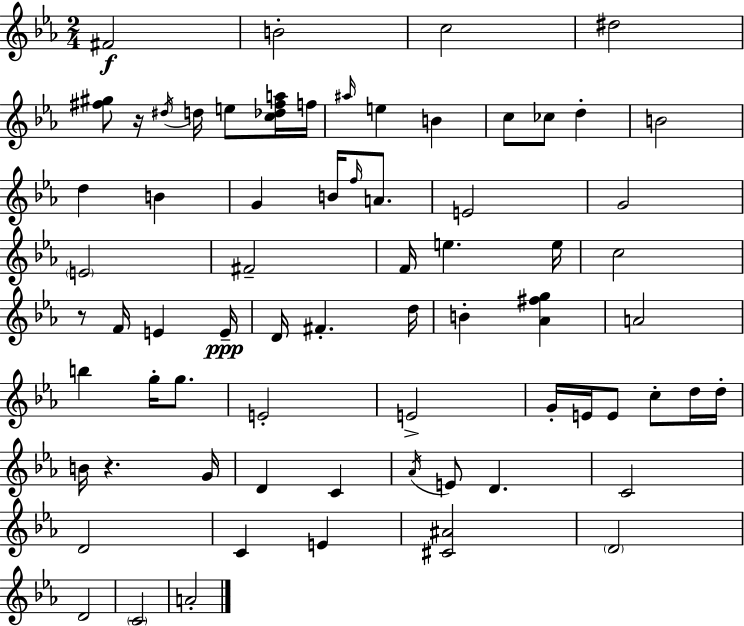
X:1
T:
M:2/4
L:1/8
K:Eb
!f!^F4 | .=B4 | c4 | ^d4 |
[^f^g] z/2 {/^d/2} =d/2 =e [c_d^f=a]/2 =f/2 | {^a/2} =e2 =B2 | c _c .d2 | =B4 |
d2 =B2 | G2 =B/2 {f/2} =A3/2 | =E4 | G4 |
=E4 | !tenuto!^F4 | F/2 =e3 =e/2 | c4 |
z F/2 =E2 !ppp!!tenuto!=E/2 | D/2 .^F3 d/2 | .=B2 [A^fg]2 | =A4 |
=b2 .g/2 g3/2 | .=E4 | !accent!=E4 | .G/2 =E/2 =E .c d/2 .d/2 |
=B/2 z3 G/2 | D2 C2 | {/A/2} =E D3 | C4 |
D4 | C2 =E2 | [^C^A]4 | D4 |
D4 | C4 | .=A4 |]